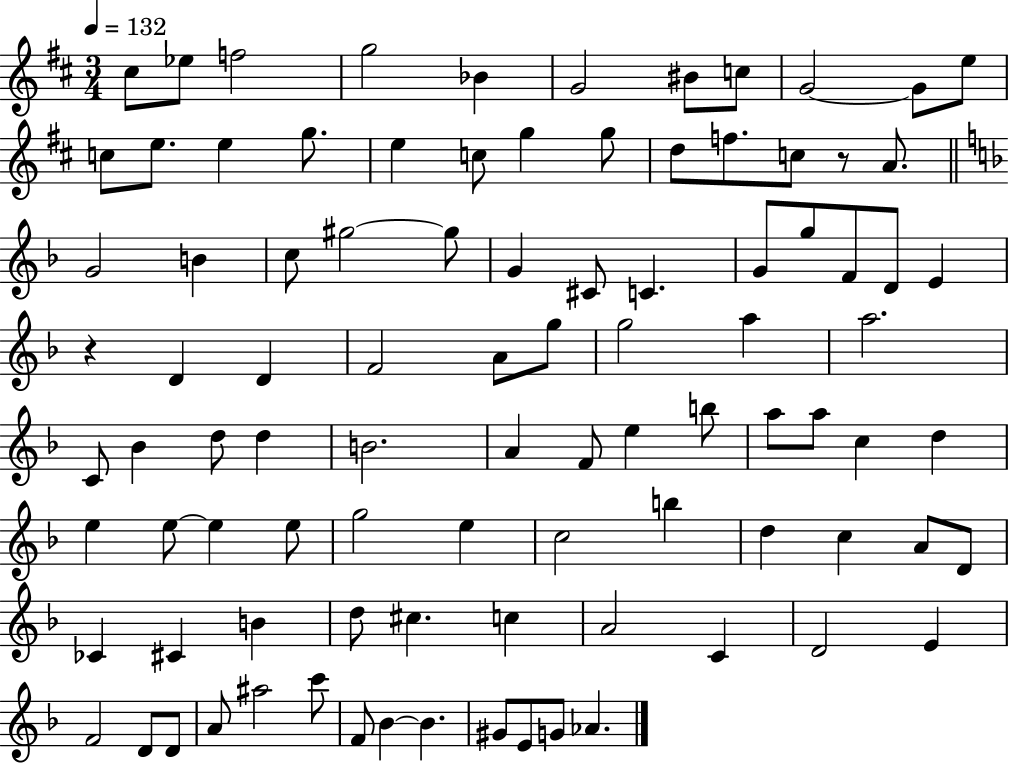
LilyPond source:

{
  \clef treble
  \numericTimeSignature
  \time 3/4
  \key d \major
  \tempo 4 = 132
  cis''8 ees''8 f''2 | g''2 bes'4 | g'2 bis'8 c''8 | g'2~ g'8 e''8 | \break c''8 e''8. e''4 g''8. | e''4 c''8 g''4 g''8 | d''8 f''8. c''8 r8 a'8. | \bar "||" \break \key d \minor g'2 b'4 | c''8 gis''2~ gis''8 | g'4 cis'8 c'4. | g'8 g''8 f'8 d'8 e'4 | \break r4 d'4 d'4 | f'2 a'8 g''8 | g''2 a''4 | a''2. | \break c'8 bes'4 d''8 d''4 | b'2. | a'4 f'8 e''4 b''8 | a''8 a''8 c''4 d''4 | \break e''4 e''8~ e''4 e''8 | g''2 e''4 | c''2 b''4 | d''4 c''4 a'8 d'8 | \break ces'4 cis'4 b'4 | d''8 cis''4. c''4 | a'2 c'4 | d'2 e'4 | \break f'2 d'8 d'8 | a'8 ais''2 c'''8 | f'8 bes'4~ bes'4. | gis'8 e'8 g'8 aes'4. | \break \bar "|."
}